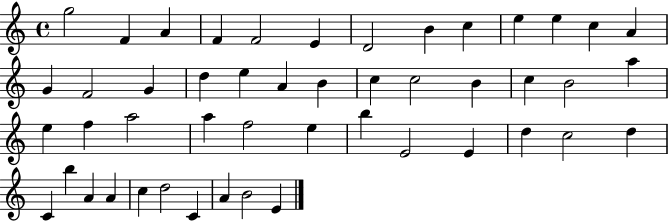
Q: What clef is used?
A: treble